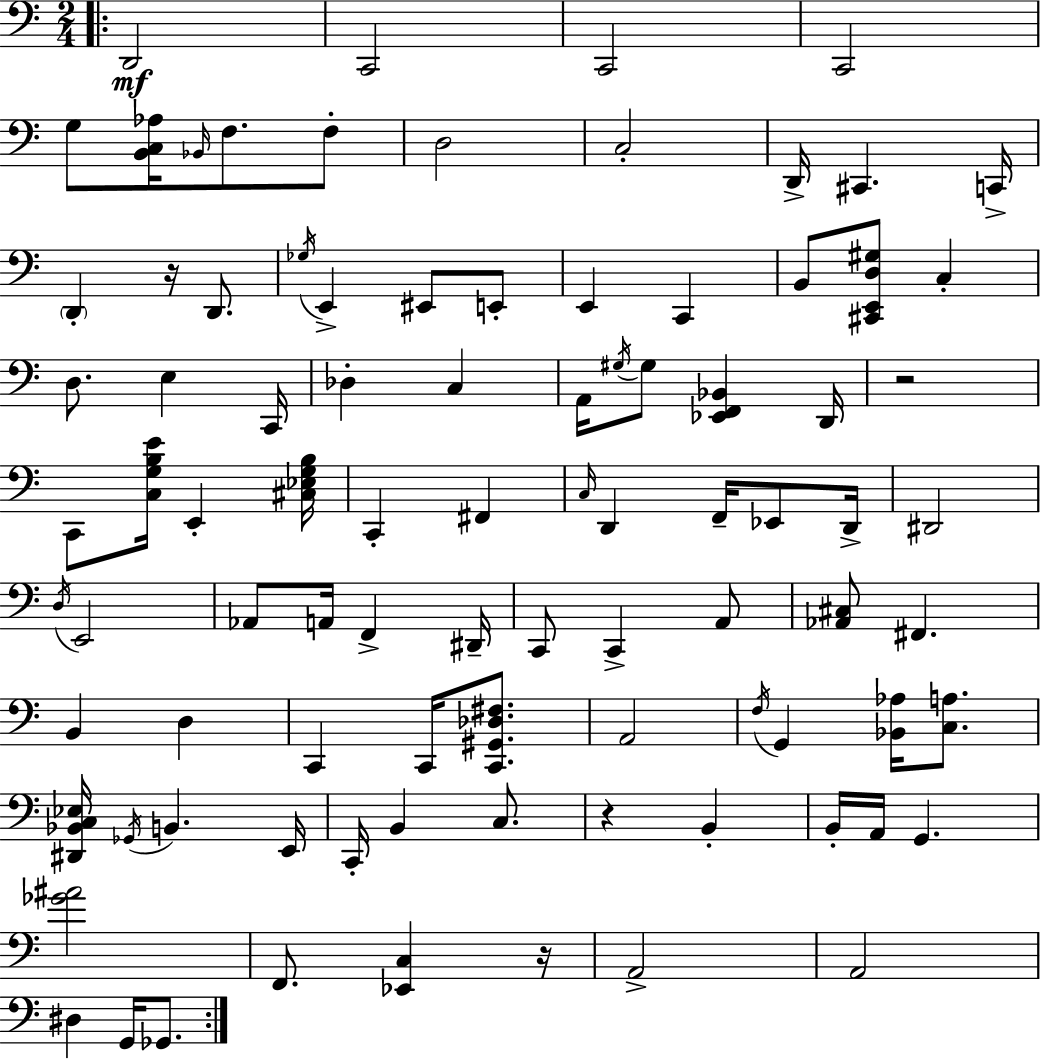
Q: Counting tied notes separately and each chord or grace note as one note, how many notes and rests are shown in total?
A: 91